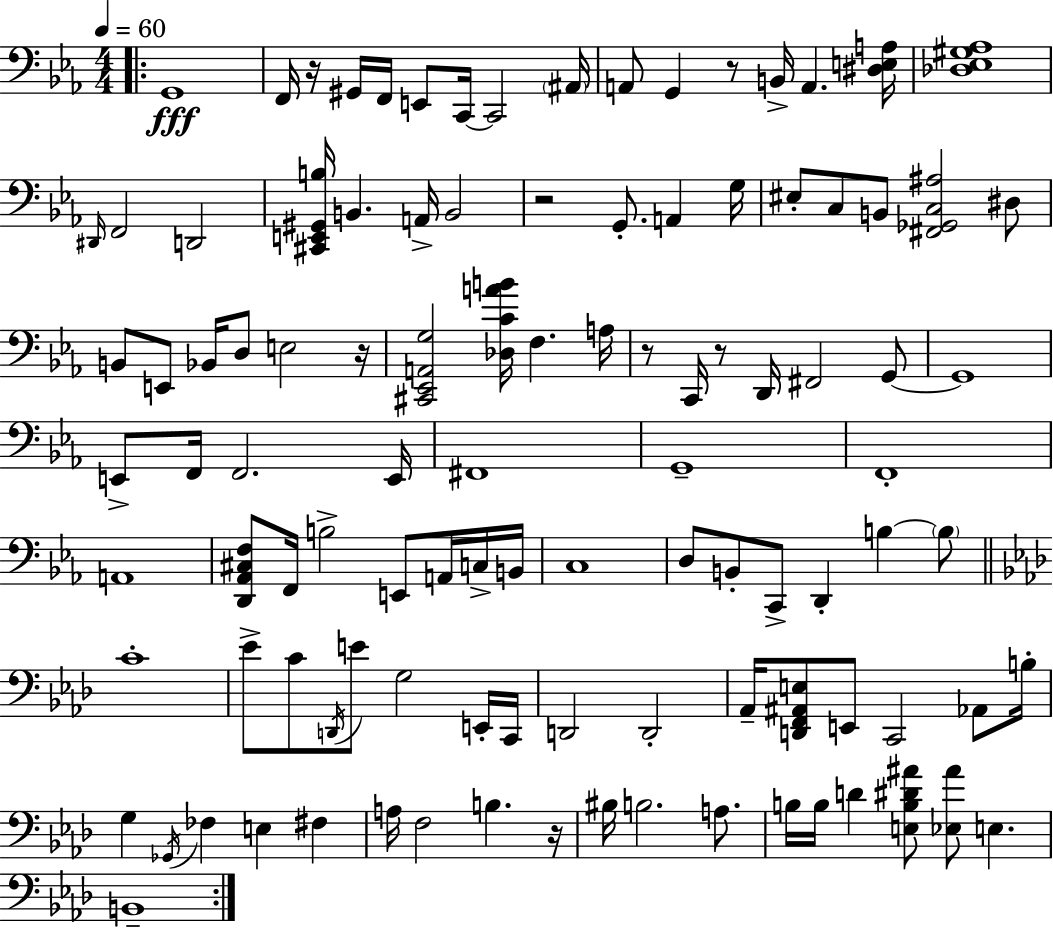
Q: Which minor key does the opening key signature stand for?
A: C minor